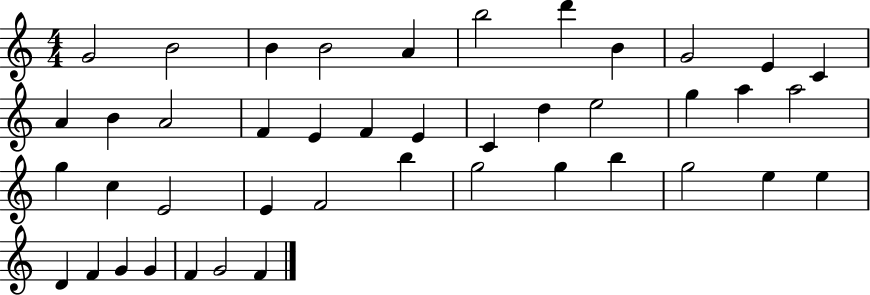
{
  \clef treble
  \numericTimeSignature
  \time 4/4
  \key c \major
  g'2 b'2 | b'4 b'2 a'4 | b''2 d'''4 b'4 | g'2 e'4 c'4 | \break a'4 b'4 a'2 | f'4 e'4 f'4 e'4 | c'4 d''4 e''2 | g''4 a''4 a''2 | \break g''4 c''4 e'2 | e'4 f'2 b''4 | g''2 g''4 b''4 | g''2 e''4 e''4 | \break d'4 f'4 g'4 g'4 | f'4 g'2 f'4 | \bar "|."
}